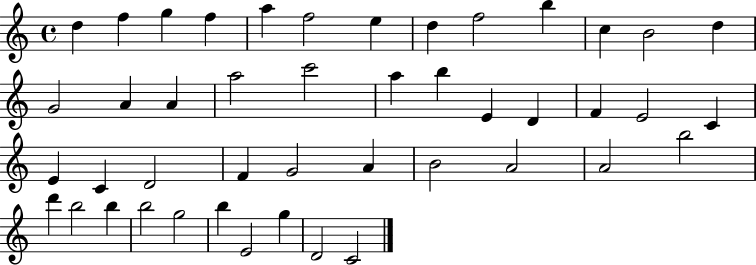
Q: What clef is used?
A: treble